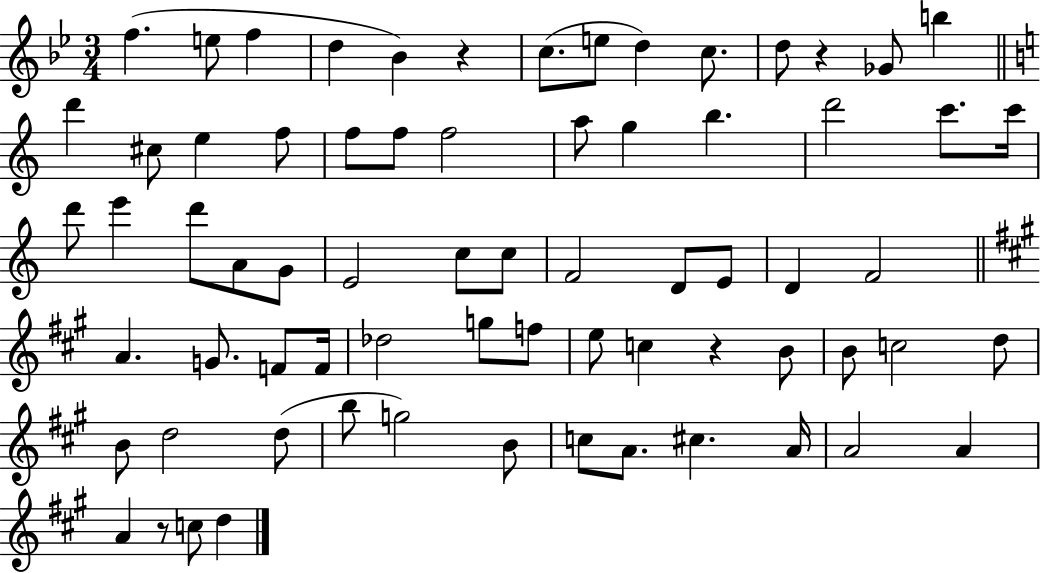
F5/q. E5/e F5/q D5/q Bb4/q R/q C5/e. E5/e D5/q C5/e. D5/e R/q Gb4/e B5/q D6/q C#5/e E5/q F5/e F5/e F5/e F5/h A5/e G5/q B5/q. D6/h C6/e. C6/s D6/e E6/q D6/e A4/e G4/e E4/h C5/e C5/e F4/h D4/e E4/e D4/q F4/h A4/q. G4/e. F4/e F4/s Db5/h G5/e F5/e E5/e C5/q R/q B4/e B4/e C5/h D5/e B4/e D5/h D5/e B5/e G5/h B4/e C5/e A4/e. C#5/q. A4/s A4/h A4/q A4/q R/e C5/e D5/q